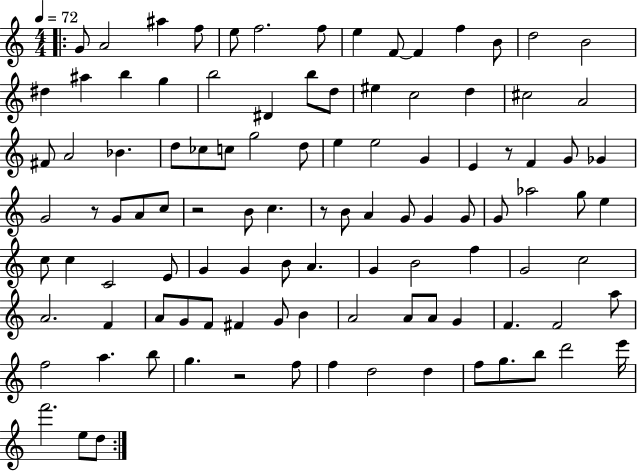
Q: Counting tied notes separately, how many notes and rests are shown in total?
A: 106